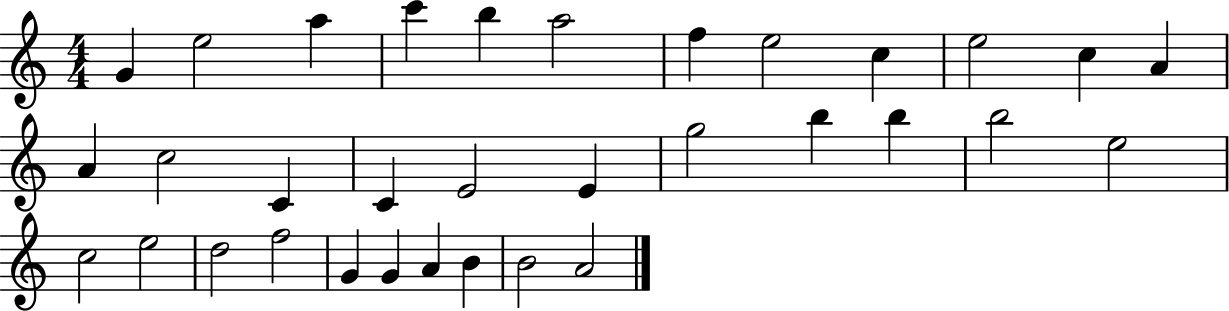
X:1
T:
M:4/4
L:1/8
K:C
G2 e4 a2 | c'2 b2 a4 | f2 e4 c2 | e4 c2 A2 |
A2 c4 C2 | C2 E4 E2 | g4 b2 b2 | b4 e4 |
c4 e4 | d4 f4 | G2 G2 A2 B2 | B4 A4 |]